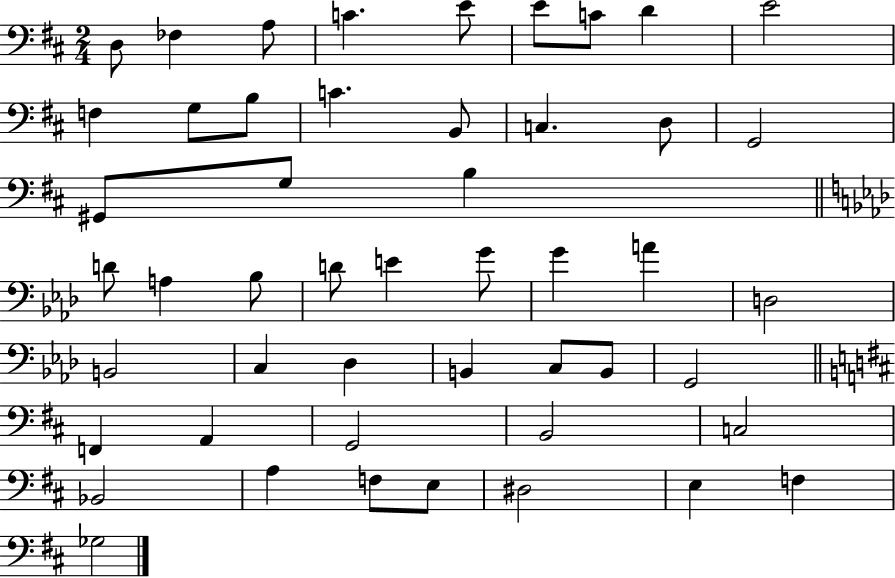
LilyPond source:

{
  \clef bass
  \numericTimeSignature
  \time 2/4
  \key d \major
  d8 fes4 a8 | c'4. e'8 | e'8 c'8 d'4 | e'2 | \break f4 g8 b8 | c'4. b,8 | c4. d8 | g,2 | \break gis,8 g8 b4 | \bar "||" \break \key aes \major d'8 a4 bes8 | d'8 e'4 g'8 | g'4 a'4 | d2 | \break b,2 | c4 des4 | b,4 c8 b,8 | g,2 | \break \bar "||" \break \key b \minor f,4 a,4 | g,2 | b,2 | c2 | \break bes,2 | a4 f8 e8 | dis2 | e4 f4 | \break ges2 | \bar "|."
}